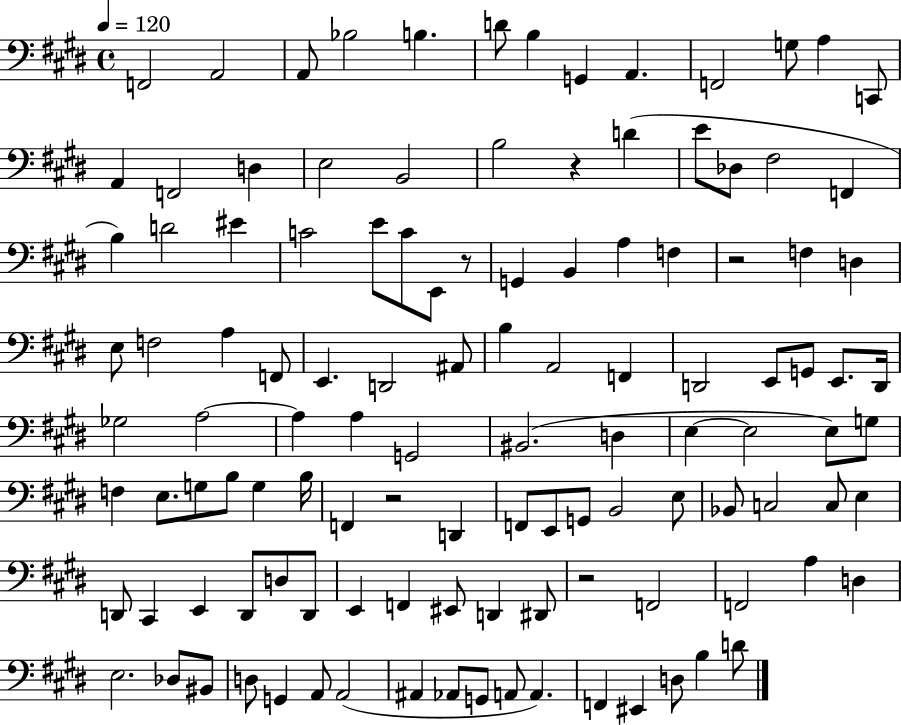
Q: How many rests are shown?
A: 5